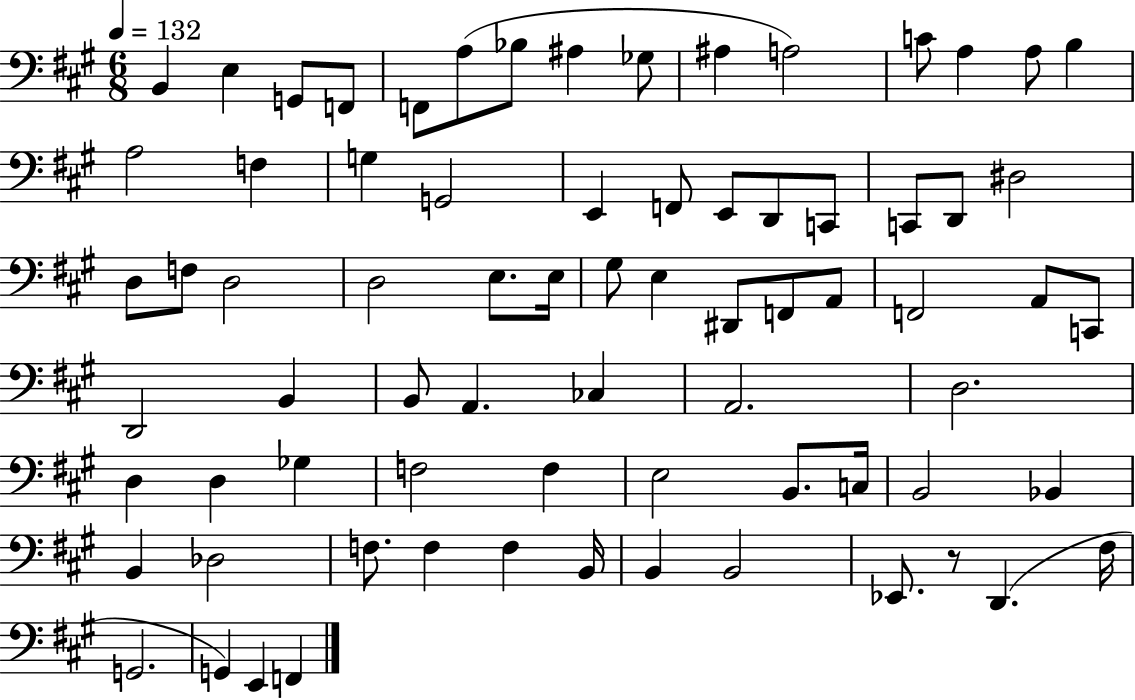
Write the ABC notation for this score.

X:1
T:
M:6/8
L:1/8
Q:1/4=132
K:A clef=bass
B,,2 E,2 =G,, =F,, | =F,, (A, _B, ^A,2 _G, | ^A,2 =A,4) | =C A,2 A, B,2 |
A,4 =F,2 | =G,2 =G,,4 | E,,2 =F,, E,, D,, =C,, | =C,, D,, ^D,4 |
D, =F, D,4 | D,4 E,3/2 E,/2 | G, E,2 ^D,, =F,, A,, | =F,,4 A,, =C,, |
D,,4 B,,2 | B,, A,,3 _C,2 | A,,6 | D,6 |
D,2 D,2 _G,2 | =F,4 =F,2 | E,4 B,,3/2 =C,/2 | B,,4 _B,,2 |
B,,2 _D,4 | =F,3/2 =F,2 =F,2 B,,/2 | B,,2 B,,4 | _E,,3/2 z (D,,3 F,/2 |
=G,,6 | =G,,2) E,,2 =F,,2 |]